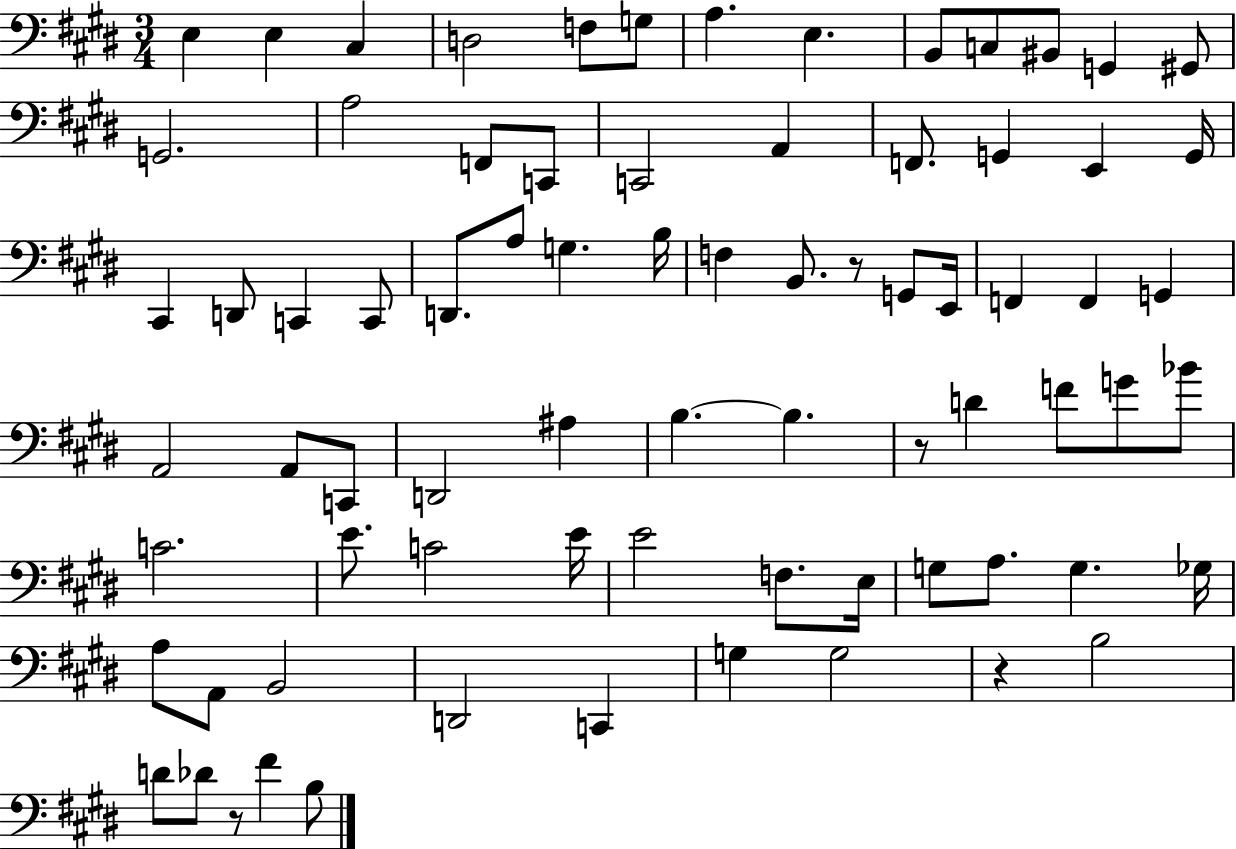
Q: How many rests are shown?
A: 4